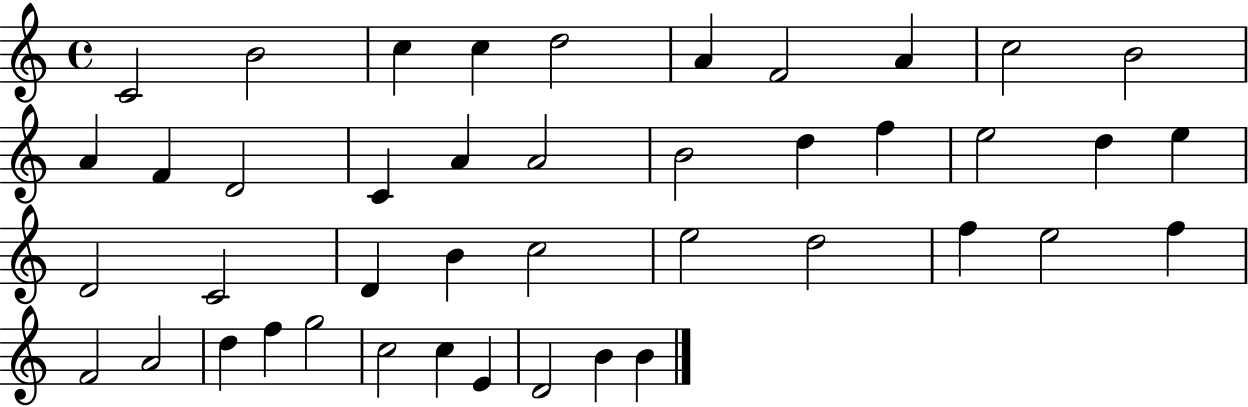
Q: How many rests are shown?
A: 0